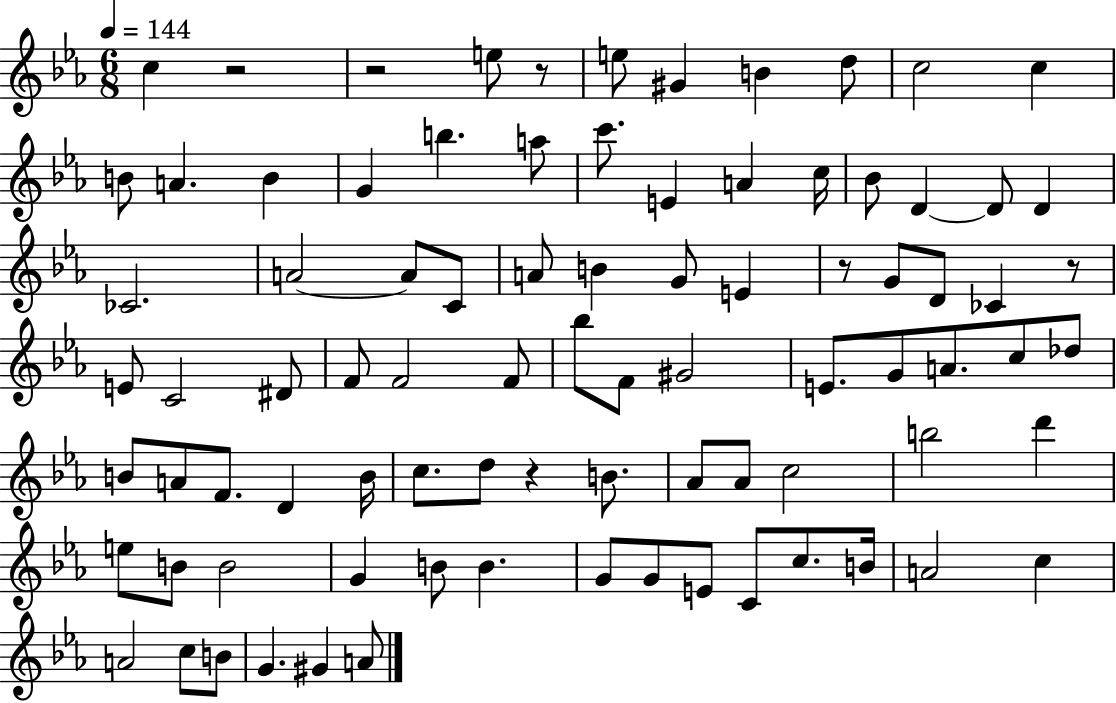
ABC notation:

X:1
T:
M:6/8
L:1/8
Q:1/4=144
K:Eb
c2 z4 | z4 =e z | =e ^G2 =B2 d | c4 c2 |
=B =A3 =B2 | G2 =b3 =a | c'3/2 =E2 =A2 c/2 | B D2- D D2 |
_C6 | =A4- =A C | =A =B2 G =E2 | z G D _C2 z |
=E C4 ^D | F F4 F | b F ^G4 | =E3/2 G =A3/2 c _d |
=B =A F3/2 D2 =B/2 | c3/2 d z2 =B3/2 | A A c4 | =b4 d'2 |
=e =B =B4 | G2 =B =B3 | G G =E C c3/2 =B/2 | =A4 c2 |
=A4 c =B | G3 ^G2 =A |]